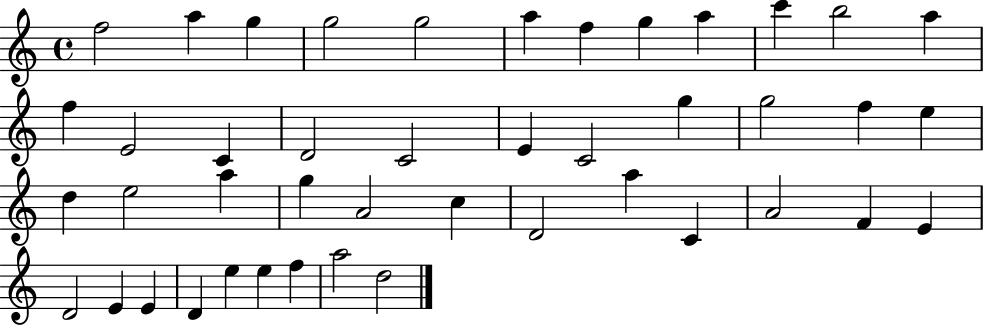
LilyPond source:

{
  \clef treble
  \time 4/4
  \defaultTimeSignature
  \key c \major
  f''2 a''4 g''4 | g''2 g''2 | a''4 f''4 g''4 a''4 | c'''4 b''2 a''4 | \break f''4 e'2 c'4 | d'2 c'2 | e'4 c'2 g''4 | g''2 f''4 e''4 | \break d''4 e''2 a''4 | g''4 a'2 c''4 | d'2 a''4 c'4 | a'2 f'4 e'4 | \break d'2 e'4 e'4 | d'4 e''4 e''4 f''4 | a''2 d''2 | \bar "|."
}